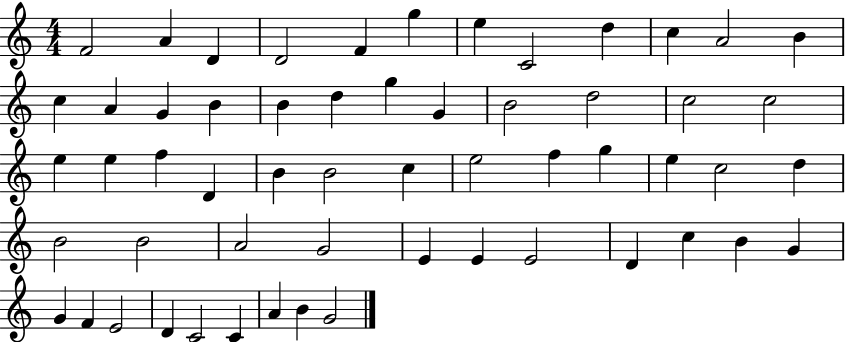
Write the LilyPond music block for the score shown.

{
  \clef treble
  \numericTimeSignature
  \time 4/4
  \key c \major
  f'2 a'4 d'4 | d'2 f'4 g''4 | e''4 c'2 d''4 | c''4 a'2 b'4 | \break c''4 a'4 g'4 b'4 | b'4 d''4 g''4 g'4 | b'2 d''2 | c''2 c''2 | \break e''4 e''4 f''4 d'4 | b'4 b'2 c''4 | e''2 f''4 g''4 | e''4 c''2 d''4 | \break b'2 b'2 | a'2 g'2 | e'4 e'4 e'2 | d'4 c''4 b'4 g'4 | \break g'4 f'4 e'2 | d'4 c'2 c'4 | a'4 b'4 g'2 | \bar "|."
}